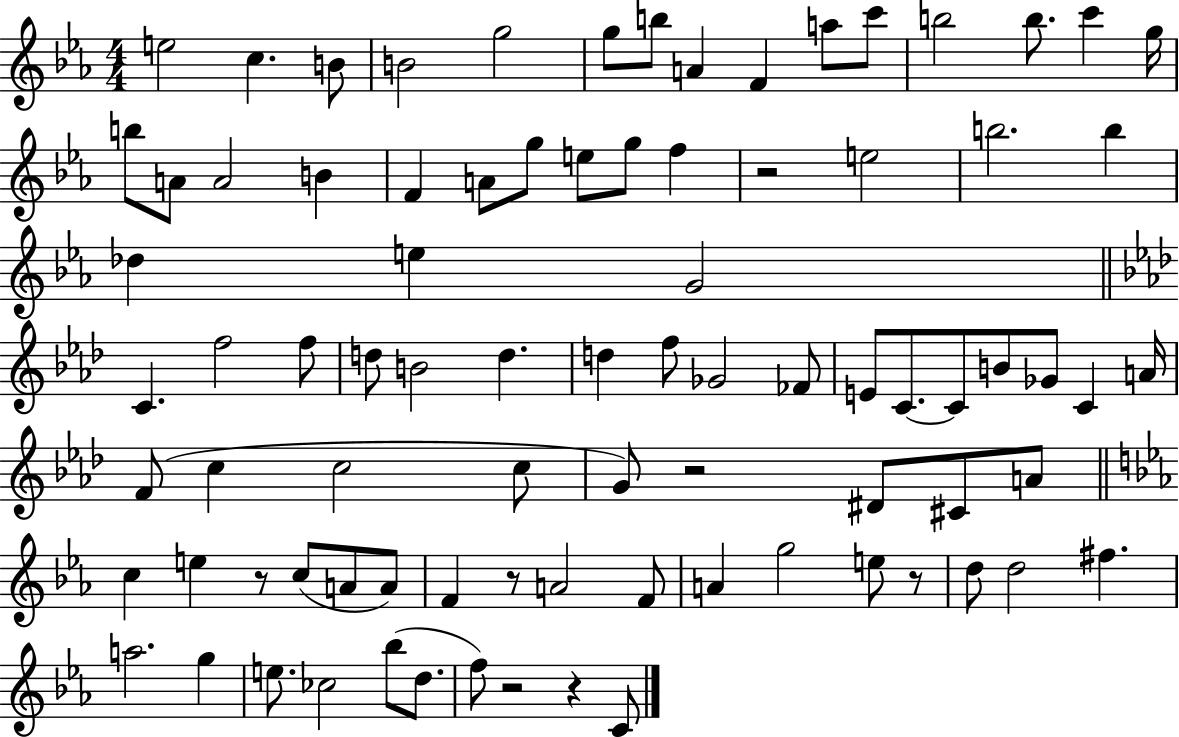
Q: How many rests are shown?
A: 7